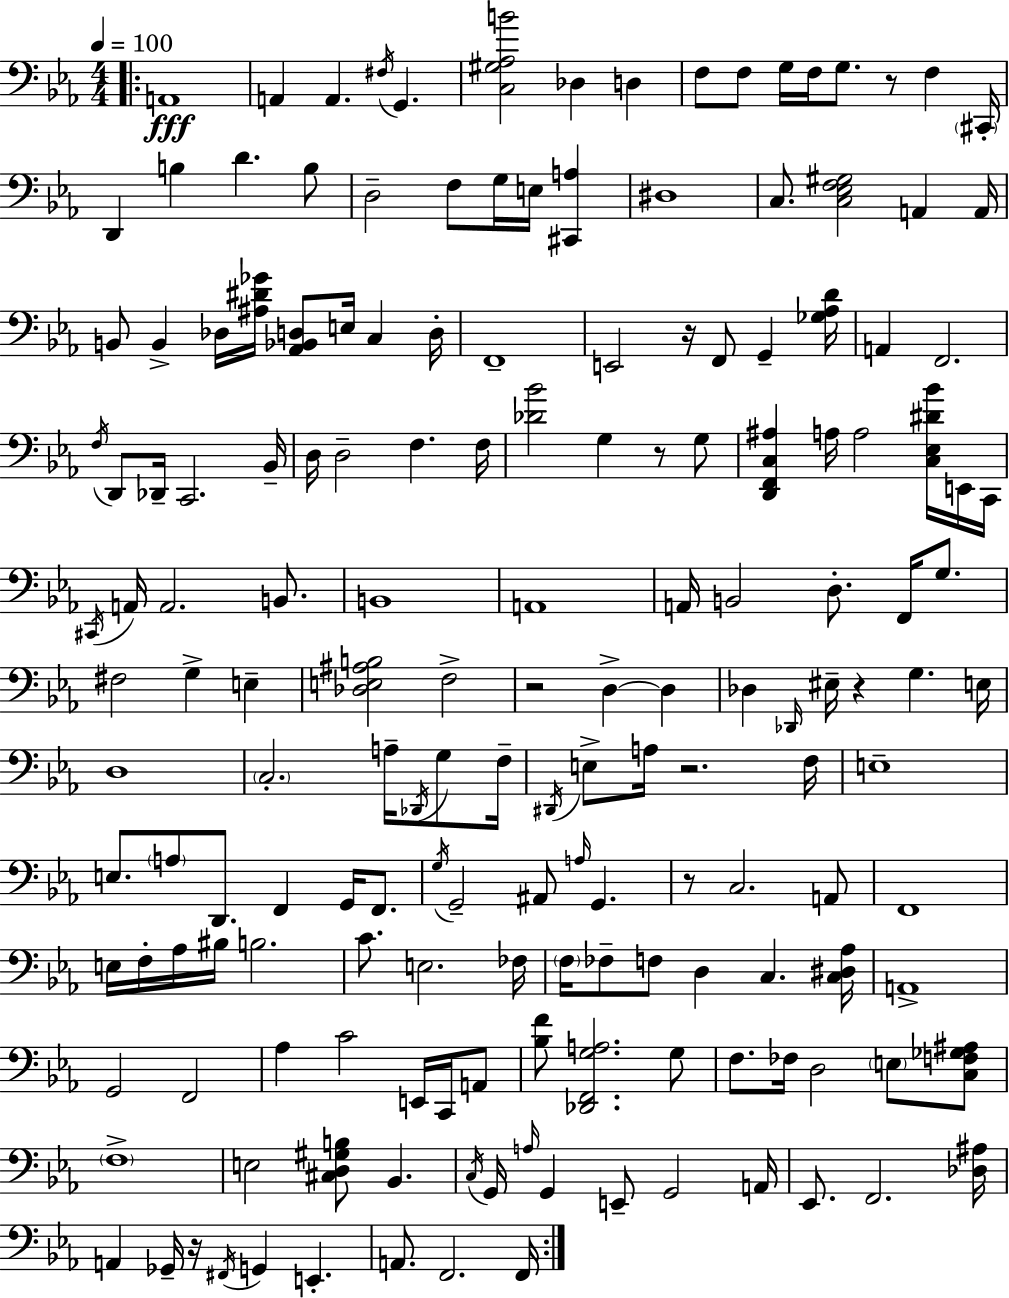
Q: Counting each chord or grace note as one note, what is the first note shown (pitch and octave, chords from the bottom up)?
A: A2